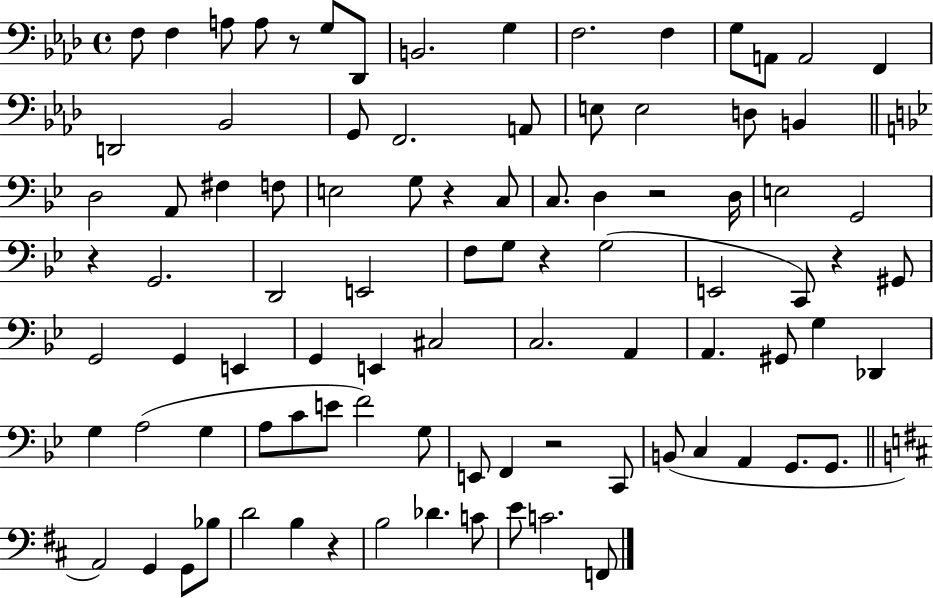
{
  \clef bass
  \time 4/4
  \defaultTimeSignature
  \key aes \major
  f8 f4 a8 a8 r8 g8 des,8 | b,2. g4 | f2. f4 | g8 a,8 a,2 f,4 | \break d,2 bes,2 | g,8 f,2. a,8 | e8 e2 d8 b,4 | \bar "||" \break \key g \minor d2 a,8 fis4 f8 | e2 g8 r4 c8 | c8. d4 r2 d16 | e2 g,2 | \break r4 g,2. | d,2 e,2 | f8 g8 r4 g2( | e,2 c,8) r4 gis,8 | \break g,2 g,4 e,4 | g,4 e,4 cis2 | c2. a,4 | a,4. gis,8 g4 des,4 | \break g4 a2( g4 | a8 c'8 e'8 f'2) g8 | e,8 f,4 r2 c,8 | b,8( c4 a,4 g,8. g,8. | \break \bar "||" \break \key d \major a,2) g,4 g,8 bes8 | d'2 b4 r4 | b2 des'4. c'8 | e'8 c'2. f,8 | \break \bar "|."
}